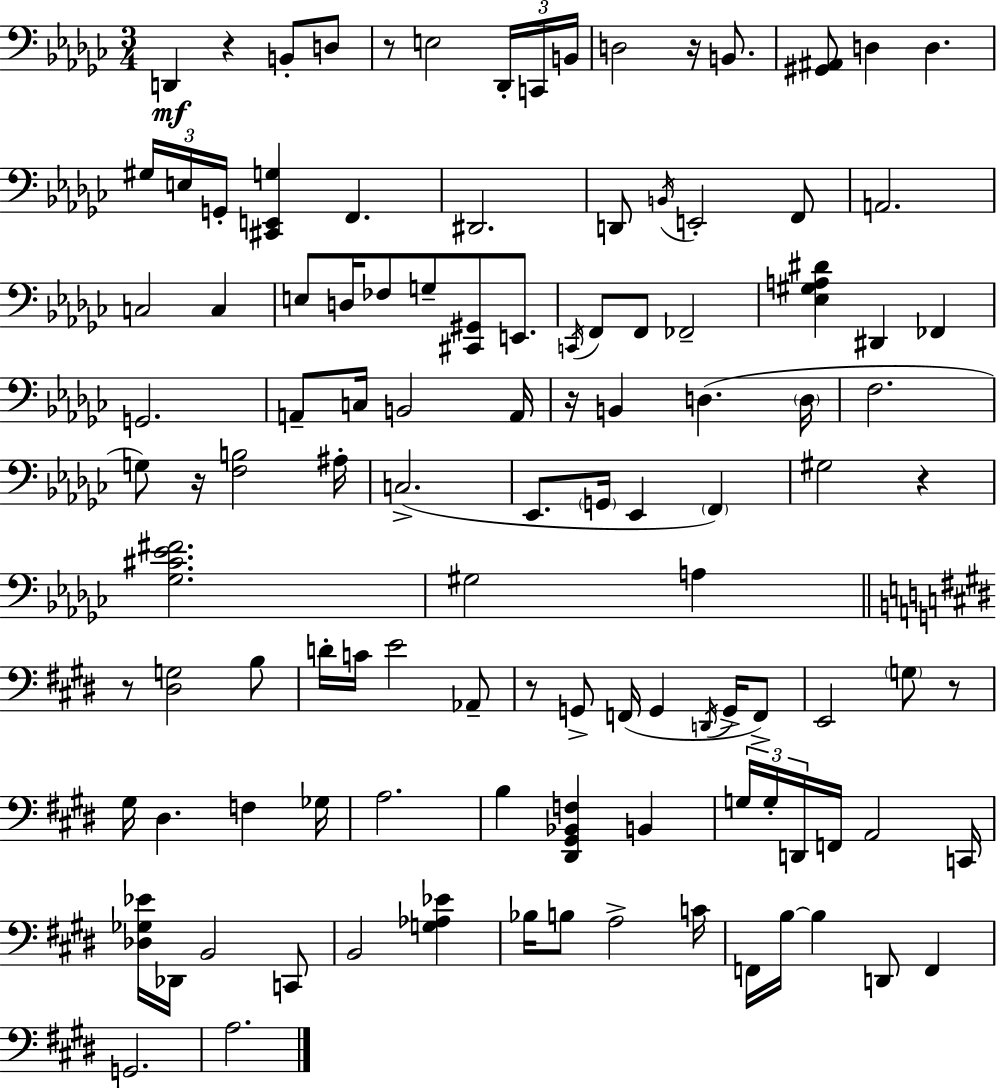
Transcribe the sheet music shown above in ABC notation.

X:1
T:
M:3/4
L:1/8
K:Ebm clef=bass
!mf!=D,,2 z2 .=B,, =D, | z =E,4 (3.D,,/2 =C,,/2 =B,,/2 | =D,4 z/2 =B,,3/2 | [^G,,^A,,] =D,2 =D,3 |
(3^G,/2 =E,/2 .=G,,/2 [^C,,=E,,=G,]2 F,,3 | ^D,,6 | =D,, {/=B,,/2} .=E,,4 F,, | =A,,6 |
=C,4 =C,2 | =E, =D,/2 _F, !tenuto!=G, [^C,,^G,,] =E,,3/2 | {/=C,,/2} F,, F,, !tenuto!_F,,4 | [E,^G,=A,^D]2 ^D,,2 _F,,2 |
=G,,6 | !tenuto!=A,, =C,/2 =B,,4 =A,,/2 | z/2 =B,,2 (=D,3 =D,/2 | F,6 |
=G,) z/2 [F,=B,]4 .^A,/2 | (!accent!=C,6 | E,,3/2 =G,,/2 E,,2 F,,2) | ^G,4 z2 |
[G,^CE^F]6 | ^G,4 =A,2 ||
K:E clef=bass
z [D,=G,]4 B, | .=D/2 =C/2 E4 !tenuto!_A,, | z !accent!=G,, (=F,,/2 =G,,2 {/=D,,/2} !accent!=G,,/2 !accent!=F,,) | E,,4 =G, z |
G,/2 D,3 =F,2 _G,/2 | A,6 | B,2 [D,,G,,_B,,=F,]2 =B,,2 | (3=G,/2 .=G,/2 =D,,/2 =F,,/2 A,,4 =C,,/2 |
[_D,_G,_E]/2 _D,,/2 B,,4 =C,, | B,,4 [=G,_A,_E]2 | _B,/2 =B, !accent!A,4 =C/2 | =F,,/2 B,/2- B,2 =D,, =F,,2 |
=G,,6 | A,6 |]